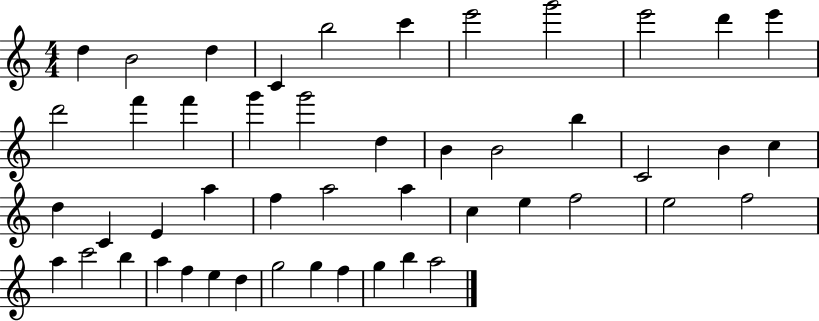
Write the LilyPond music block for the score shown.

{
  \clef treble
  \numericTimeSignature
  \time 4/4
  \key c \major
  d''4 b'2 d''4 | c'4 b''2 c'''4 | e'''2 g'''2 | e'''2 d'''4 e'''4 | \break d'''2 f'''4 f'''4 | g'''4 g'''2 d''4 | b'4 b'2 b''4 | c'2 b'4 c''4 | \break d''4 c'4 e'4 a''4 | f''4 a''2 a''4 | c''4 e''4 f''2 | e''2 f''2 | \break a''4 c'''2 b''4 | a''4 f''4 e''4 d''4 | g''2 g''4 f''4 | g''4 b''4 a''2 | \break \bar "|."
}